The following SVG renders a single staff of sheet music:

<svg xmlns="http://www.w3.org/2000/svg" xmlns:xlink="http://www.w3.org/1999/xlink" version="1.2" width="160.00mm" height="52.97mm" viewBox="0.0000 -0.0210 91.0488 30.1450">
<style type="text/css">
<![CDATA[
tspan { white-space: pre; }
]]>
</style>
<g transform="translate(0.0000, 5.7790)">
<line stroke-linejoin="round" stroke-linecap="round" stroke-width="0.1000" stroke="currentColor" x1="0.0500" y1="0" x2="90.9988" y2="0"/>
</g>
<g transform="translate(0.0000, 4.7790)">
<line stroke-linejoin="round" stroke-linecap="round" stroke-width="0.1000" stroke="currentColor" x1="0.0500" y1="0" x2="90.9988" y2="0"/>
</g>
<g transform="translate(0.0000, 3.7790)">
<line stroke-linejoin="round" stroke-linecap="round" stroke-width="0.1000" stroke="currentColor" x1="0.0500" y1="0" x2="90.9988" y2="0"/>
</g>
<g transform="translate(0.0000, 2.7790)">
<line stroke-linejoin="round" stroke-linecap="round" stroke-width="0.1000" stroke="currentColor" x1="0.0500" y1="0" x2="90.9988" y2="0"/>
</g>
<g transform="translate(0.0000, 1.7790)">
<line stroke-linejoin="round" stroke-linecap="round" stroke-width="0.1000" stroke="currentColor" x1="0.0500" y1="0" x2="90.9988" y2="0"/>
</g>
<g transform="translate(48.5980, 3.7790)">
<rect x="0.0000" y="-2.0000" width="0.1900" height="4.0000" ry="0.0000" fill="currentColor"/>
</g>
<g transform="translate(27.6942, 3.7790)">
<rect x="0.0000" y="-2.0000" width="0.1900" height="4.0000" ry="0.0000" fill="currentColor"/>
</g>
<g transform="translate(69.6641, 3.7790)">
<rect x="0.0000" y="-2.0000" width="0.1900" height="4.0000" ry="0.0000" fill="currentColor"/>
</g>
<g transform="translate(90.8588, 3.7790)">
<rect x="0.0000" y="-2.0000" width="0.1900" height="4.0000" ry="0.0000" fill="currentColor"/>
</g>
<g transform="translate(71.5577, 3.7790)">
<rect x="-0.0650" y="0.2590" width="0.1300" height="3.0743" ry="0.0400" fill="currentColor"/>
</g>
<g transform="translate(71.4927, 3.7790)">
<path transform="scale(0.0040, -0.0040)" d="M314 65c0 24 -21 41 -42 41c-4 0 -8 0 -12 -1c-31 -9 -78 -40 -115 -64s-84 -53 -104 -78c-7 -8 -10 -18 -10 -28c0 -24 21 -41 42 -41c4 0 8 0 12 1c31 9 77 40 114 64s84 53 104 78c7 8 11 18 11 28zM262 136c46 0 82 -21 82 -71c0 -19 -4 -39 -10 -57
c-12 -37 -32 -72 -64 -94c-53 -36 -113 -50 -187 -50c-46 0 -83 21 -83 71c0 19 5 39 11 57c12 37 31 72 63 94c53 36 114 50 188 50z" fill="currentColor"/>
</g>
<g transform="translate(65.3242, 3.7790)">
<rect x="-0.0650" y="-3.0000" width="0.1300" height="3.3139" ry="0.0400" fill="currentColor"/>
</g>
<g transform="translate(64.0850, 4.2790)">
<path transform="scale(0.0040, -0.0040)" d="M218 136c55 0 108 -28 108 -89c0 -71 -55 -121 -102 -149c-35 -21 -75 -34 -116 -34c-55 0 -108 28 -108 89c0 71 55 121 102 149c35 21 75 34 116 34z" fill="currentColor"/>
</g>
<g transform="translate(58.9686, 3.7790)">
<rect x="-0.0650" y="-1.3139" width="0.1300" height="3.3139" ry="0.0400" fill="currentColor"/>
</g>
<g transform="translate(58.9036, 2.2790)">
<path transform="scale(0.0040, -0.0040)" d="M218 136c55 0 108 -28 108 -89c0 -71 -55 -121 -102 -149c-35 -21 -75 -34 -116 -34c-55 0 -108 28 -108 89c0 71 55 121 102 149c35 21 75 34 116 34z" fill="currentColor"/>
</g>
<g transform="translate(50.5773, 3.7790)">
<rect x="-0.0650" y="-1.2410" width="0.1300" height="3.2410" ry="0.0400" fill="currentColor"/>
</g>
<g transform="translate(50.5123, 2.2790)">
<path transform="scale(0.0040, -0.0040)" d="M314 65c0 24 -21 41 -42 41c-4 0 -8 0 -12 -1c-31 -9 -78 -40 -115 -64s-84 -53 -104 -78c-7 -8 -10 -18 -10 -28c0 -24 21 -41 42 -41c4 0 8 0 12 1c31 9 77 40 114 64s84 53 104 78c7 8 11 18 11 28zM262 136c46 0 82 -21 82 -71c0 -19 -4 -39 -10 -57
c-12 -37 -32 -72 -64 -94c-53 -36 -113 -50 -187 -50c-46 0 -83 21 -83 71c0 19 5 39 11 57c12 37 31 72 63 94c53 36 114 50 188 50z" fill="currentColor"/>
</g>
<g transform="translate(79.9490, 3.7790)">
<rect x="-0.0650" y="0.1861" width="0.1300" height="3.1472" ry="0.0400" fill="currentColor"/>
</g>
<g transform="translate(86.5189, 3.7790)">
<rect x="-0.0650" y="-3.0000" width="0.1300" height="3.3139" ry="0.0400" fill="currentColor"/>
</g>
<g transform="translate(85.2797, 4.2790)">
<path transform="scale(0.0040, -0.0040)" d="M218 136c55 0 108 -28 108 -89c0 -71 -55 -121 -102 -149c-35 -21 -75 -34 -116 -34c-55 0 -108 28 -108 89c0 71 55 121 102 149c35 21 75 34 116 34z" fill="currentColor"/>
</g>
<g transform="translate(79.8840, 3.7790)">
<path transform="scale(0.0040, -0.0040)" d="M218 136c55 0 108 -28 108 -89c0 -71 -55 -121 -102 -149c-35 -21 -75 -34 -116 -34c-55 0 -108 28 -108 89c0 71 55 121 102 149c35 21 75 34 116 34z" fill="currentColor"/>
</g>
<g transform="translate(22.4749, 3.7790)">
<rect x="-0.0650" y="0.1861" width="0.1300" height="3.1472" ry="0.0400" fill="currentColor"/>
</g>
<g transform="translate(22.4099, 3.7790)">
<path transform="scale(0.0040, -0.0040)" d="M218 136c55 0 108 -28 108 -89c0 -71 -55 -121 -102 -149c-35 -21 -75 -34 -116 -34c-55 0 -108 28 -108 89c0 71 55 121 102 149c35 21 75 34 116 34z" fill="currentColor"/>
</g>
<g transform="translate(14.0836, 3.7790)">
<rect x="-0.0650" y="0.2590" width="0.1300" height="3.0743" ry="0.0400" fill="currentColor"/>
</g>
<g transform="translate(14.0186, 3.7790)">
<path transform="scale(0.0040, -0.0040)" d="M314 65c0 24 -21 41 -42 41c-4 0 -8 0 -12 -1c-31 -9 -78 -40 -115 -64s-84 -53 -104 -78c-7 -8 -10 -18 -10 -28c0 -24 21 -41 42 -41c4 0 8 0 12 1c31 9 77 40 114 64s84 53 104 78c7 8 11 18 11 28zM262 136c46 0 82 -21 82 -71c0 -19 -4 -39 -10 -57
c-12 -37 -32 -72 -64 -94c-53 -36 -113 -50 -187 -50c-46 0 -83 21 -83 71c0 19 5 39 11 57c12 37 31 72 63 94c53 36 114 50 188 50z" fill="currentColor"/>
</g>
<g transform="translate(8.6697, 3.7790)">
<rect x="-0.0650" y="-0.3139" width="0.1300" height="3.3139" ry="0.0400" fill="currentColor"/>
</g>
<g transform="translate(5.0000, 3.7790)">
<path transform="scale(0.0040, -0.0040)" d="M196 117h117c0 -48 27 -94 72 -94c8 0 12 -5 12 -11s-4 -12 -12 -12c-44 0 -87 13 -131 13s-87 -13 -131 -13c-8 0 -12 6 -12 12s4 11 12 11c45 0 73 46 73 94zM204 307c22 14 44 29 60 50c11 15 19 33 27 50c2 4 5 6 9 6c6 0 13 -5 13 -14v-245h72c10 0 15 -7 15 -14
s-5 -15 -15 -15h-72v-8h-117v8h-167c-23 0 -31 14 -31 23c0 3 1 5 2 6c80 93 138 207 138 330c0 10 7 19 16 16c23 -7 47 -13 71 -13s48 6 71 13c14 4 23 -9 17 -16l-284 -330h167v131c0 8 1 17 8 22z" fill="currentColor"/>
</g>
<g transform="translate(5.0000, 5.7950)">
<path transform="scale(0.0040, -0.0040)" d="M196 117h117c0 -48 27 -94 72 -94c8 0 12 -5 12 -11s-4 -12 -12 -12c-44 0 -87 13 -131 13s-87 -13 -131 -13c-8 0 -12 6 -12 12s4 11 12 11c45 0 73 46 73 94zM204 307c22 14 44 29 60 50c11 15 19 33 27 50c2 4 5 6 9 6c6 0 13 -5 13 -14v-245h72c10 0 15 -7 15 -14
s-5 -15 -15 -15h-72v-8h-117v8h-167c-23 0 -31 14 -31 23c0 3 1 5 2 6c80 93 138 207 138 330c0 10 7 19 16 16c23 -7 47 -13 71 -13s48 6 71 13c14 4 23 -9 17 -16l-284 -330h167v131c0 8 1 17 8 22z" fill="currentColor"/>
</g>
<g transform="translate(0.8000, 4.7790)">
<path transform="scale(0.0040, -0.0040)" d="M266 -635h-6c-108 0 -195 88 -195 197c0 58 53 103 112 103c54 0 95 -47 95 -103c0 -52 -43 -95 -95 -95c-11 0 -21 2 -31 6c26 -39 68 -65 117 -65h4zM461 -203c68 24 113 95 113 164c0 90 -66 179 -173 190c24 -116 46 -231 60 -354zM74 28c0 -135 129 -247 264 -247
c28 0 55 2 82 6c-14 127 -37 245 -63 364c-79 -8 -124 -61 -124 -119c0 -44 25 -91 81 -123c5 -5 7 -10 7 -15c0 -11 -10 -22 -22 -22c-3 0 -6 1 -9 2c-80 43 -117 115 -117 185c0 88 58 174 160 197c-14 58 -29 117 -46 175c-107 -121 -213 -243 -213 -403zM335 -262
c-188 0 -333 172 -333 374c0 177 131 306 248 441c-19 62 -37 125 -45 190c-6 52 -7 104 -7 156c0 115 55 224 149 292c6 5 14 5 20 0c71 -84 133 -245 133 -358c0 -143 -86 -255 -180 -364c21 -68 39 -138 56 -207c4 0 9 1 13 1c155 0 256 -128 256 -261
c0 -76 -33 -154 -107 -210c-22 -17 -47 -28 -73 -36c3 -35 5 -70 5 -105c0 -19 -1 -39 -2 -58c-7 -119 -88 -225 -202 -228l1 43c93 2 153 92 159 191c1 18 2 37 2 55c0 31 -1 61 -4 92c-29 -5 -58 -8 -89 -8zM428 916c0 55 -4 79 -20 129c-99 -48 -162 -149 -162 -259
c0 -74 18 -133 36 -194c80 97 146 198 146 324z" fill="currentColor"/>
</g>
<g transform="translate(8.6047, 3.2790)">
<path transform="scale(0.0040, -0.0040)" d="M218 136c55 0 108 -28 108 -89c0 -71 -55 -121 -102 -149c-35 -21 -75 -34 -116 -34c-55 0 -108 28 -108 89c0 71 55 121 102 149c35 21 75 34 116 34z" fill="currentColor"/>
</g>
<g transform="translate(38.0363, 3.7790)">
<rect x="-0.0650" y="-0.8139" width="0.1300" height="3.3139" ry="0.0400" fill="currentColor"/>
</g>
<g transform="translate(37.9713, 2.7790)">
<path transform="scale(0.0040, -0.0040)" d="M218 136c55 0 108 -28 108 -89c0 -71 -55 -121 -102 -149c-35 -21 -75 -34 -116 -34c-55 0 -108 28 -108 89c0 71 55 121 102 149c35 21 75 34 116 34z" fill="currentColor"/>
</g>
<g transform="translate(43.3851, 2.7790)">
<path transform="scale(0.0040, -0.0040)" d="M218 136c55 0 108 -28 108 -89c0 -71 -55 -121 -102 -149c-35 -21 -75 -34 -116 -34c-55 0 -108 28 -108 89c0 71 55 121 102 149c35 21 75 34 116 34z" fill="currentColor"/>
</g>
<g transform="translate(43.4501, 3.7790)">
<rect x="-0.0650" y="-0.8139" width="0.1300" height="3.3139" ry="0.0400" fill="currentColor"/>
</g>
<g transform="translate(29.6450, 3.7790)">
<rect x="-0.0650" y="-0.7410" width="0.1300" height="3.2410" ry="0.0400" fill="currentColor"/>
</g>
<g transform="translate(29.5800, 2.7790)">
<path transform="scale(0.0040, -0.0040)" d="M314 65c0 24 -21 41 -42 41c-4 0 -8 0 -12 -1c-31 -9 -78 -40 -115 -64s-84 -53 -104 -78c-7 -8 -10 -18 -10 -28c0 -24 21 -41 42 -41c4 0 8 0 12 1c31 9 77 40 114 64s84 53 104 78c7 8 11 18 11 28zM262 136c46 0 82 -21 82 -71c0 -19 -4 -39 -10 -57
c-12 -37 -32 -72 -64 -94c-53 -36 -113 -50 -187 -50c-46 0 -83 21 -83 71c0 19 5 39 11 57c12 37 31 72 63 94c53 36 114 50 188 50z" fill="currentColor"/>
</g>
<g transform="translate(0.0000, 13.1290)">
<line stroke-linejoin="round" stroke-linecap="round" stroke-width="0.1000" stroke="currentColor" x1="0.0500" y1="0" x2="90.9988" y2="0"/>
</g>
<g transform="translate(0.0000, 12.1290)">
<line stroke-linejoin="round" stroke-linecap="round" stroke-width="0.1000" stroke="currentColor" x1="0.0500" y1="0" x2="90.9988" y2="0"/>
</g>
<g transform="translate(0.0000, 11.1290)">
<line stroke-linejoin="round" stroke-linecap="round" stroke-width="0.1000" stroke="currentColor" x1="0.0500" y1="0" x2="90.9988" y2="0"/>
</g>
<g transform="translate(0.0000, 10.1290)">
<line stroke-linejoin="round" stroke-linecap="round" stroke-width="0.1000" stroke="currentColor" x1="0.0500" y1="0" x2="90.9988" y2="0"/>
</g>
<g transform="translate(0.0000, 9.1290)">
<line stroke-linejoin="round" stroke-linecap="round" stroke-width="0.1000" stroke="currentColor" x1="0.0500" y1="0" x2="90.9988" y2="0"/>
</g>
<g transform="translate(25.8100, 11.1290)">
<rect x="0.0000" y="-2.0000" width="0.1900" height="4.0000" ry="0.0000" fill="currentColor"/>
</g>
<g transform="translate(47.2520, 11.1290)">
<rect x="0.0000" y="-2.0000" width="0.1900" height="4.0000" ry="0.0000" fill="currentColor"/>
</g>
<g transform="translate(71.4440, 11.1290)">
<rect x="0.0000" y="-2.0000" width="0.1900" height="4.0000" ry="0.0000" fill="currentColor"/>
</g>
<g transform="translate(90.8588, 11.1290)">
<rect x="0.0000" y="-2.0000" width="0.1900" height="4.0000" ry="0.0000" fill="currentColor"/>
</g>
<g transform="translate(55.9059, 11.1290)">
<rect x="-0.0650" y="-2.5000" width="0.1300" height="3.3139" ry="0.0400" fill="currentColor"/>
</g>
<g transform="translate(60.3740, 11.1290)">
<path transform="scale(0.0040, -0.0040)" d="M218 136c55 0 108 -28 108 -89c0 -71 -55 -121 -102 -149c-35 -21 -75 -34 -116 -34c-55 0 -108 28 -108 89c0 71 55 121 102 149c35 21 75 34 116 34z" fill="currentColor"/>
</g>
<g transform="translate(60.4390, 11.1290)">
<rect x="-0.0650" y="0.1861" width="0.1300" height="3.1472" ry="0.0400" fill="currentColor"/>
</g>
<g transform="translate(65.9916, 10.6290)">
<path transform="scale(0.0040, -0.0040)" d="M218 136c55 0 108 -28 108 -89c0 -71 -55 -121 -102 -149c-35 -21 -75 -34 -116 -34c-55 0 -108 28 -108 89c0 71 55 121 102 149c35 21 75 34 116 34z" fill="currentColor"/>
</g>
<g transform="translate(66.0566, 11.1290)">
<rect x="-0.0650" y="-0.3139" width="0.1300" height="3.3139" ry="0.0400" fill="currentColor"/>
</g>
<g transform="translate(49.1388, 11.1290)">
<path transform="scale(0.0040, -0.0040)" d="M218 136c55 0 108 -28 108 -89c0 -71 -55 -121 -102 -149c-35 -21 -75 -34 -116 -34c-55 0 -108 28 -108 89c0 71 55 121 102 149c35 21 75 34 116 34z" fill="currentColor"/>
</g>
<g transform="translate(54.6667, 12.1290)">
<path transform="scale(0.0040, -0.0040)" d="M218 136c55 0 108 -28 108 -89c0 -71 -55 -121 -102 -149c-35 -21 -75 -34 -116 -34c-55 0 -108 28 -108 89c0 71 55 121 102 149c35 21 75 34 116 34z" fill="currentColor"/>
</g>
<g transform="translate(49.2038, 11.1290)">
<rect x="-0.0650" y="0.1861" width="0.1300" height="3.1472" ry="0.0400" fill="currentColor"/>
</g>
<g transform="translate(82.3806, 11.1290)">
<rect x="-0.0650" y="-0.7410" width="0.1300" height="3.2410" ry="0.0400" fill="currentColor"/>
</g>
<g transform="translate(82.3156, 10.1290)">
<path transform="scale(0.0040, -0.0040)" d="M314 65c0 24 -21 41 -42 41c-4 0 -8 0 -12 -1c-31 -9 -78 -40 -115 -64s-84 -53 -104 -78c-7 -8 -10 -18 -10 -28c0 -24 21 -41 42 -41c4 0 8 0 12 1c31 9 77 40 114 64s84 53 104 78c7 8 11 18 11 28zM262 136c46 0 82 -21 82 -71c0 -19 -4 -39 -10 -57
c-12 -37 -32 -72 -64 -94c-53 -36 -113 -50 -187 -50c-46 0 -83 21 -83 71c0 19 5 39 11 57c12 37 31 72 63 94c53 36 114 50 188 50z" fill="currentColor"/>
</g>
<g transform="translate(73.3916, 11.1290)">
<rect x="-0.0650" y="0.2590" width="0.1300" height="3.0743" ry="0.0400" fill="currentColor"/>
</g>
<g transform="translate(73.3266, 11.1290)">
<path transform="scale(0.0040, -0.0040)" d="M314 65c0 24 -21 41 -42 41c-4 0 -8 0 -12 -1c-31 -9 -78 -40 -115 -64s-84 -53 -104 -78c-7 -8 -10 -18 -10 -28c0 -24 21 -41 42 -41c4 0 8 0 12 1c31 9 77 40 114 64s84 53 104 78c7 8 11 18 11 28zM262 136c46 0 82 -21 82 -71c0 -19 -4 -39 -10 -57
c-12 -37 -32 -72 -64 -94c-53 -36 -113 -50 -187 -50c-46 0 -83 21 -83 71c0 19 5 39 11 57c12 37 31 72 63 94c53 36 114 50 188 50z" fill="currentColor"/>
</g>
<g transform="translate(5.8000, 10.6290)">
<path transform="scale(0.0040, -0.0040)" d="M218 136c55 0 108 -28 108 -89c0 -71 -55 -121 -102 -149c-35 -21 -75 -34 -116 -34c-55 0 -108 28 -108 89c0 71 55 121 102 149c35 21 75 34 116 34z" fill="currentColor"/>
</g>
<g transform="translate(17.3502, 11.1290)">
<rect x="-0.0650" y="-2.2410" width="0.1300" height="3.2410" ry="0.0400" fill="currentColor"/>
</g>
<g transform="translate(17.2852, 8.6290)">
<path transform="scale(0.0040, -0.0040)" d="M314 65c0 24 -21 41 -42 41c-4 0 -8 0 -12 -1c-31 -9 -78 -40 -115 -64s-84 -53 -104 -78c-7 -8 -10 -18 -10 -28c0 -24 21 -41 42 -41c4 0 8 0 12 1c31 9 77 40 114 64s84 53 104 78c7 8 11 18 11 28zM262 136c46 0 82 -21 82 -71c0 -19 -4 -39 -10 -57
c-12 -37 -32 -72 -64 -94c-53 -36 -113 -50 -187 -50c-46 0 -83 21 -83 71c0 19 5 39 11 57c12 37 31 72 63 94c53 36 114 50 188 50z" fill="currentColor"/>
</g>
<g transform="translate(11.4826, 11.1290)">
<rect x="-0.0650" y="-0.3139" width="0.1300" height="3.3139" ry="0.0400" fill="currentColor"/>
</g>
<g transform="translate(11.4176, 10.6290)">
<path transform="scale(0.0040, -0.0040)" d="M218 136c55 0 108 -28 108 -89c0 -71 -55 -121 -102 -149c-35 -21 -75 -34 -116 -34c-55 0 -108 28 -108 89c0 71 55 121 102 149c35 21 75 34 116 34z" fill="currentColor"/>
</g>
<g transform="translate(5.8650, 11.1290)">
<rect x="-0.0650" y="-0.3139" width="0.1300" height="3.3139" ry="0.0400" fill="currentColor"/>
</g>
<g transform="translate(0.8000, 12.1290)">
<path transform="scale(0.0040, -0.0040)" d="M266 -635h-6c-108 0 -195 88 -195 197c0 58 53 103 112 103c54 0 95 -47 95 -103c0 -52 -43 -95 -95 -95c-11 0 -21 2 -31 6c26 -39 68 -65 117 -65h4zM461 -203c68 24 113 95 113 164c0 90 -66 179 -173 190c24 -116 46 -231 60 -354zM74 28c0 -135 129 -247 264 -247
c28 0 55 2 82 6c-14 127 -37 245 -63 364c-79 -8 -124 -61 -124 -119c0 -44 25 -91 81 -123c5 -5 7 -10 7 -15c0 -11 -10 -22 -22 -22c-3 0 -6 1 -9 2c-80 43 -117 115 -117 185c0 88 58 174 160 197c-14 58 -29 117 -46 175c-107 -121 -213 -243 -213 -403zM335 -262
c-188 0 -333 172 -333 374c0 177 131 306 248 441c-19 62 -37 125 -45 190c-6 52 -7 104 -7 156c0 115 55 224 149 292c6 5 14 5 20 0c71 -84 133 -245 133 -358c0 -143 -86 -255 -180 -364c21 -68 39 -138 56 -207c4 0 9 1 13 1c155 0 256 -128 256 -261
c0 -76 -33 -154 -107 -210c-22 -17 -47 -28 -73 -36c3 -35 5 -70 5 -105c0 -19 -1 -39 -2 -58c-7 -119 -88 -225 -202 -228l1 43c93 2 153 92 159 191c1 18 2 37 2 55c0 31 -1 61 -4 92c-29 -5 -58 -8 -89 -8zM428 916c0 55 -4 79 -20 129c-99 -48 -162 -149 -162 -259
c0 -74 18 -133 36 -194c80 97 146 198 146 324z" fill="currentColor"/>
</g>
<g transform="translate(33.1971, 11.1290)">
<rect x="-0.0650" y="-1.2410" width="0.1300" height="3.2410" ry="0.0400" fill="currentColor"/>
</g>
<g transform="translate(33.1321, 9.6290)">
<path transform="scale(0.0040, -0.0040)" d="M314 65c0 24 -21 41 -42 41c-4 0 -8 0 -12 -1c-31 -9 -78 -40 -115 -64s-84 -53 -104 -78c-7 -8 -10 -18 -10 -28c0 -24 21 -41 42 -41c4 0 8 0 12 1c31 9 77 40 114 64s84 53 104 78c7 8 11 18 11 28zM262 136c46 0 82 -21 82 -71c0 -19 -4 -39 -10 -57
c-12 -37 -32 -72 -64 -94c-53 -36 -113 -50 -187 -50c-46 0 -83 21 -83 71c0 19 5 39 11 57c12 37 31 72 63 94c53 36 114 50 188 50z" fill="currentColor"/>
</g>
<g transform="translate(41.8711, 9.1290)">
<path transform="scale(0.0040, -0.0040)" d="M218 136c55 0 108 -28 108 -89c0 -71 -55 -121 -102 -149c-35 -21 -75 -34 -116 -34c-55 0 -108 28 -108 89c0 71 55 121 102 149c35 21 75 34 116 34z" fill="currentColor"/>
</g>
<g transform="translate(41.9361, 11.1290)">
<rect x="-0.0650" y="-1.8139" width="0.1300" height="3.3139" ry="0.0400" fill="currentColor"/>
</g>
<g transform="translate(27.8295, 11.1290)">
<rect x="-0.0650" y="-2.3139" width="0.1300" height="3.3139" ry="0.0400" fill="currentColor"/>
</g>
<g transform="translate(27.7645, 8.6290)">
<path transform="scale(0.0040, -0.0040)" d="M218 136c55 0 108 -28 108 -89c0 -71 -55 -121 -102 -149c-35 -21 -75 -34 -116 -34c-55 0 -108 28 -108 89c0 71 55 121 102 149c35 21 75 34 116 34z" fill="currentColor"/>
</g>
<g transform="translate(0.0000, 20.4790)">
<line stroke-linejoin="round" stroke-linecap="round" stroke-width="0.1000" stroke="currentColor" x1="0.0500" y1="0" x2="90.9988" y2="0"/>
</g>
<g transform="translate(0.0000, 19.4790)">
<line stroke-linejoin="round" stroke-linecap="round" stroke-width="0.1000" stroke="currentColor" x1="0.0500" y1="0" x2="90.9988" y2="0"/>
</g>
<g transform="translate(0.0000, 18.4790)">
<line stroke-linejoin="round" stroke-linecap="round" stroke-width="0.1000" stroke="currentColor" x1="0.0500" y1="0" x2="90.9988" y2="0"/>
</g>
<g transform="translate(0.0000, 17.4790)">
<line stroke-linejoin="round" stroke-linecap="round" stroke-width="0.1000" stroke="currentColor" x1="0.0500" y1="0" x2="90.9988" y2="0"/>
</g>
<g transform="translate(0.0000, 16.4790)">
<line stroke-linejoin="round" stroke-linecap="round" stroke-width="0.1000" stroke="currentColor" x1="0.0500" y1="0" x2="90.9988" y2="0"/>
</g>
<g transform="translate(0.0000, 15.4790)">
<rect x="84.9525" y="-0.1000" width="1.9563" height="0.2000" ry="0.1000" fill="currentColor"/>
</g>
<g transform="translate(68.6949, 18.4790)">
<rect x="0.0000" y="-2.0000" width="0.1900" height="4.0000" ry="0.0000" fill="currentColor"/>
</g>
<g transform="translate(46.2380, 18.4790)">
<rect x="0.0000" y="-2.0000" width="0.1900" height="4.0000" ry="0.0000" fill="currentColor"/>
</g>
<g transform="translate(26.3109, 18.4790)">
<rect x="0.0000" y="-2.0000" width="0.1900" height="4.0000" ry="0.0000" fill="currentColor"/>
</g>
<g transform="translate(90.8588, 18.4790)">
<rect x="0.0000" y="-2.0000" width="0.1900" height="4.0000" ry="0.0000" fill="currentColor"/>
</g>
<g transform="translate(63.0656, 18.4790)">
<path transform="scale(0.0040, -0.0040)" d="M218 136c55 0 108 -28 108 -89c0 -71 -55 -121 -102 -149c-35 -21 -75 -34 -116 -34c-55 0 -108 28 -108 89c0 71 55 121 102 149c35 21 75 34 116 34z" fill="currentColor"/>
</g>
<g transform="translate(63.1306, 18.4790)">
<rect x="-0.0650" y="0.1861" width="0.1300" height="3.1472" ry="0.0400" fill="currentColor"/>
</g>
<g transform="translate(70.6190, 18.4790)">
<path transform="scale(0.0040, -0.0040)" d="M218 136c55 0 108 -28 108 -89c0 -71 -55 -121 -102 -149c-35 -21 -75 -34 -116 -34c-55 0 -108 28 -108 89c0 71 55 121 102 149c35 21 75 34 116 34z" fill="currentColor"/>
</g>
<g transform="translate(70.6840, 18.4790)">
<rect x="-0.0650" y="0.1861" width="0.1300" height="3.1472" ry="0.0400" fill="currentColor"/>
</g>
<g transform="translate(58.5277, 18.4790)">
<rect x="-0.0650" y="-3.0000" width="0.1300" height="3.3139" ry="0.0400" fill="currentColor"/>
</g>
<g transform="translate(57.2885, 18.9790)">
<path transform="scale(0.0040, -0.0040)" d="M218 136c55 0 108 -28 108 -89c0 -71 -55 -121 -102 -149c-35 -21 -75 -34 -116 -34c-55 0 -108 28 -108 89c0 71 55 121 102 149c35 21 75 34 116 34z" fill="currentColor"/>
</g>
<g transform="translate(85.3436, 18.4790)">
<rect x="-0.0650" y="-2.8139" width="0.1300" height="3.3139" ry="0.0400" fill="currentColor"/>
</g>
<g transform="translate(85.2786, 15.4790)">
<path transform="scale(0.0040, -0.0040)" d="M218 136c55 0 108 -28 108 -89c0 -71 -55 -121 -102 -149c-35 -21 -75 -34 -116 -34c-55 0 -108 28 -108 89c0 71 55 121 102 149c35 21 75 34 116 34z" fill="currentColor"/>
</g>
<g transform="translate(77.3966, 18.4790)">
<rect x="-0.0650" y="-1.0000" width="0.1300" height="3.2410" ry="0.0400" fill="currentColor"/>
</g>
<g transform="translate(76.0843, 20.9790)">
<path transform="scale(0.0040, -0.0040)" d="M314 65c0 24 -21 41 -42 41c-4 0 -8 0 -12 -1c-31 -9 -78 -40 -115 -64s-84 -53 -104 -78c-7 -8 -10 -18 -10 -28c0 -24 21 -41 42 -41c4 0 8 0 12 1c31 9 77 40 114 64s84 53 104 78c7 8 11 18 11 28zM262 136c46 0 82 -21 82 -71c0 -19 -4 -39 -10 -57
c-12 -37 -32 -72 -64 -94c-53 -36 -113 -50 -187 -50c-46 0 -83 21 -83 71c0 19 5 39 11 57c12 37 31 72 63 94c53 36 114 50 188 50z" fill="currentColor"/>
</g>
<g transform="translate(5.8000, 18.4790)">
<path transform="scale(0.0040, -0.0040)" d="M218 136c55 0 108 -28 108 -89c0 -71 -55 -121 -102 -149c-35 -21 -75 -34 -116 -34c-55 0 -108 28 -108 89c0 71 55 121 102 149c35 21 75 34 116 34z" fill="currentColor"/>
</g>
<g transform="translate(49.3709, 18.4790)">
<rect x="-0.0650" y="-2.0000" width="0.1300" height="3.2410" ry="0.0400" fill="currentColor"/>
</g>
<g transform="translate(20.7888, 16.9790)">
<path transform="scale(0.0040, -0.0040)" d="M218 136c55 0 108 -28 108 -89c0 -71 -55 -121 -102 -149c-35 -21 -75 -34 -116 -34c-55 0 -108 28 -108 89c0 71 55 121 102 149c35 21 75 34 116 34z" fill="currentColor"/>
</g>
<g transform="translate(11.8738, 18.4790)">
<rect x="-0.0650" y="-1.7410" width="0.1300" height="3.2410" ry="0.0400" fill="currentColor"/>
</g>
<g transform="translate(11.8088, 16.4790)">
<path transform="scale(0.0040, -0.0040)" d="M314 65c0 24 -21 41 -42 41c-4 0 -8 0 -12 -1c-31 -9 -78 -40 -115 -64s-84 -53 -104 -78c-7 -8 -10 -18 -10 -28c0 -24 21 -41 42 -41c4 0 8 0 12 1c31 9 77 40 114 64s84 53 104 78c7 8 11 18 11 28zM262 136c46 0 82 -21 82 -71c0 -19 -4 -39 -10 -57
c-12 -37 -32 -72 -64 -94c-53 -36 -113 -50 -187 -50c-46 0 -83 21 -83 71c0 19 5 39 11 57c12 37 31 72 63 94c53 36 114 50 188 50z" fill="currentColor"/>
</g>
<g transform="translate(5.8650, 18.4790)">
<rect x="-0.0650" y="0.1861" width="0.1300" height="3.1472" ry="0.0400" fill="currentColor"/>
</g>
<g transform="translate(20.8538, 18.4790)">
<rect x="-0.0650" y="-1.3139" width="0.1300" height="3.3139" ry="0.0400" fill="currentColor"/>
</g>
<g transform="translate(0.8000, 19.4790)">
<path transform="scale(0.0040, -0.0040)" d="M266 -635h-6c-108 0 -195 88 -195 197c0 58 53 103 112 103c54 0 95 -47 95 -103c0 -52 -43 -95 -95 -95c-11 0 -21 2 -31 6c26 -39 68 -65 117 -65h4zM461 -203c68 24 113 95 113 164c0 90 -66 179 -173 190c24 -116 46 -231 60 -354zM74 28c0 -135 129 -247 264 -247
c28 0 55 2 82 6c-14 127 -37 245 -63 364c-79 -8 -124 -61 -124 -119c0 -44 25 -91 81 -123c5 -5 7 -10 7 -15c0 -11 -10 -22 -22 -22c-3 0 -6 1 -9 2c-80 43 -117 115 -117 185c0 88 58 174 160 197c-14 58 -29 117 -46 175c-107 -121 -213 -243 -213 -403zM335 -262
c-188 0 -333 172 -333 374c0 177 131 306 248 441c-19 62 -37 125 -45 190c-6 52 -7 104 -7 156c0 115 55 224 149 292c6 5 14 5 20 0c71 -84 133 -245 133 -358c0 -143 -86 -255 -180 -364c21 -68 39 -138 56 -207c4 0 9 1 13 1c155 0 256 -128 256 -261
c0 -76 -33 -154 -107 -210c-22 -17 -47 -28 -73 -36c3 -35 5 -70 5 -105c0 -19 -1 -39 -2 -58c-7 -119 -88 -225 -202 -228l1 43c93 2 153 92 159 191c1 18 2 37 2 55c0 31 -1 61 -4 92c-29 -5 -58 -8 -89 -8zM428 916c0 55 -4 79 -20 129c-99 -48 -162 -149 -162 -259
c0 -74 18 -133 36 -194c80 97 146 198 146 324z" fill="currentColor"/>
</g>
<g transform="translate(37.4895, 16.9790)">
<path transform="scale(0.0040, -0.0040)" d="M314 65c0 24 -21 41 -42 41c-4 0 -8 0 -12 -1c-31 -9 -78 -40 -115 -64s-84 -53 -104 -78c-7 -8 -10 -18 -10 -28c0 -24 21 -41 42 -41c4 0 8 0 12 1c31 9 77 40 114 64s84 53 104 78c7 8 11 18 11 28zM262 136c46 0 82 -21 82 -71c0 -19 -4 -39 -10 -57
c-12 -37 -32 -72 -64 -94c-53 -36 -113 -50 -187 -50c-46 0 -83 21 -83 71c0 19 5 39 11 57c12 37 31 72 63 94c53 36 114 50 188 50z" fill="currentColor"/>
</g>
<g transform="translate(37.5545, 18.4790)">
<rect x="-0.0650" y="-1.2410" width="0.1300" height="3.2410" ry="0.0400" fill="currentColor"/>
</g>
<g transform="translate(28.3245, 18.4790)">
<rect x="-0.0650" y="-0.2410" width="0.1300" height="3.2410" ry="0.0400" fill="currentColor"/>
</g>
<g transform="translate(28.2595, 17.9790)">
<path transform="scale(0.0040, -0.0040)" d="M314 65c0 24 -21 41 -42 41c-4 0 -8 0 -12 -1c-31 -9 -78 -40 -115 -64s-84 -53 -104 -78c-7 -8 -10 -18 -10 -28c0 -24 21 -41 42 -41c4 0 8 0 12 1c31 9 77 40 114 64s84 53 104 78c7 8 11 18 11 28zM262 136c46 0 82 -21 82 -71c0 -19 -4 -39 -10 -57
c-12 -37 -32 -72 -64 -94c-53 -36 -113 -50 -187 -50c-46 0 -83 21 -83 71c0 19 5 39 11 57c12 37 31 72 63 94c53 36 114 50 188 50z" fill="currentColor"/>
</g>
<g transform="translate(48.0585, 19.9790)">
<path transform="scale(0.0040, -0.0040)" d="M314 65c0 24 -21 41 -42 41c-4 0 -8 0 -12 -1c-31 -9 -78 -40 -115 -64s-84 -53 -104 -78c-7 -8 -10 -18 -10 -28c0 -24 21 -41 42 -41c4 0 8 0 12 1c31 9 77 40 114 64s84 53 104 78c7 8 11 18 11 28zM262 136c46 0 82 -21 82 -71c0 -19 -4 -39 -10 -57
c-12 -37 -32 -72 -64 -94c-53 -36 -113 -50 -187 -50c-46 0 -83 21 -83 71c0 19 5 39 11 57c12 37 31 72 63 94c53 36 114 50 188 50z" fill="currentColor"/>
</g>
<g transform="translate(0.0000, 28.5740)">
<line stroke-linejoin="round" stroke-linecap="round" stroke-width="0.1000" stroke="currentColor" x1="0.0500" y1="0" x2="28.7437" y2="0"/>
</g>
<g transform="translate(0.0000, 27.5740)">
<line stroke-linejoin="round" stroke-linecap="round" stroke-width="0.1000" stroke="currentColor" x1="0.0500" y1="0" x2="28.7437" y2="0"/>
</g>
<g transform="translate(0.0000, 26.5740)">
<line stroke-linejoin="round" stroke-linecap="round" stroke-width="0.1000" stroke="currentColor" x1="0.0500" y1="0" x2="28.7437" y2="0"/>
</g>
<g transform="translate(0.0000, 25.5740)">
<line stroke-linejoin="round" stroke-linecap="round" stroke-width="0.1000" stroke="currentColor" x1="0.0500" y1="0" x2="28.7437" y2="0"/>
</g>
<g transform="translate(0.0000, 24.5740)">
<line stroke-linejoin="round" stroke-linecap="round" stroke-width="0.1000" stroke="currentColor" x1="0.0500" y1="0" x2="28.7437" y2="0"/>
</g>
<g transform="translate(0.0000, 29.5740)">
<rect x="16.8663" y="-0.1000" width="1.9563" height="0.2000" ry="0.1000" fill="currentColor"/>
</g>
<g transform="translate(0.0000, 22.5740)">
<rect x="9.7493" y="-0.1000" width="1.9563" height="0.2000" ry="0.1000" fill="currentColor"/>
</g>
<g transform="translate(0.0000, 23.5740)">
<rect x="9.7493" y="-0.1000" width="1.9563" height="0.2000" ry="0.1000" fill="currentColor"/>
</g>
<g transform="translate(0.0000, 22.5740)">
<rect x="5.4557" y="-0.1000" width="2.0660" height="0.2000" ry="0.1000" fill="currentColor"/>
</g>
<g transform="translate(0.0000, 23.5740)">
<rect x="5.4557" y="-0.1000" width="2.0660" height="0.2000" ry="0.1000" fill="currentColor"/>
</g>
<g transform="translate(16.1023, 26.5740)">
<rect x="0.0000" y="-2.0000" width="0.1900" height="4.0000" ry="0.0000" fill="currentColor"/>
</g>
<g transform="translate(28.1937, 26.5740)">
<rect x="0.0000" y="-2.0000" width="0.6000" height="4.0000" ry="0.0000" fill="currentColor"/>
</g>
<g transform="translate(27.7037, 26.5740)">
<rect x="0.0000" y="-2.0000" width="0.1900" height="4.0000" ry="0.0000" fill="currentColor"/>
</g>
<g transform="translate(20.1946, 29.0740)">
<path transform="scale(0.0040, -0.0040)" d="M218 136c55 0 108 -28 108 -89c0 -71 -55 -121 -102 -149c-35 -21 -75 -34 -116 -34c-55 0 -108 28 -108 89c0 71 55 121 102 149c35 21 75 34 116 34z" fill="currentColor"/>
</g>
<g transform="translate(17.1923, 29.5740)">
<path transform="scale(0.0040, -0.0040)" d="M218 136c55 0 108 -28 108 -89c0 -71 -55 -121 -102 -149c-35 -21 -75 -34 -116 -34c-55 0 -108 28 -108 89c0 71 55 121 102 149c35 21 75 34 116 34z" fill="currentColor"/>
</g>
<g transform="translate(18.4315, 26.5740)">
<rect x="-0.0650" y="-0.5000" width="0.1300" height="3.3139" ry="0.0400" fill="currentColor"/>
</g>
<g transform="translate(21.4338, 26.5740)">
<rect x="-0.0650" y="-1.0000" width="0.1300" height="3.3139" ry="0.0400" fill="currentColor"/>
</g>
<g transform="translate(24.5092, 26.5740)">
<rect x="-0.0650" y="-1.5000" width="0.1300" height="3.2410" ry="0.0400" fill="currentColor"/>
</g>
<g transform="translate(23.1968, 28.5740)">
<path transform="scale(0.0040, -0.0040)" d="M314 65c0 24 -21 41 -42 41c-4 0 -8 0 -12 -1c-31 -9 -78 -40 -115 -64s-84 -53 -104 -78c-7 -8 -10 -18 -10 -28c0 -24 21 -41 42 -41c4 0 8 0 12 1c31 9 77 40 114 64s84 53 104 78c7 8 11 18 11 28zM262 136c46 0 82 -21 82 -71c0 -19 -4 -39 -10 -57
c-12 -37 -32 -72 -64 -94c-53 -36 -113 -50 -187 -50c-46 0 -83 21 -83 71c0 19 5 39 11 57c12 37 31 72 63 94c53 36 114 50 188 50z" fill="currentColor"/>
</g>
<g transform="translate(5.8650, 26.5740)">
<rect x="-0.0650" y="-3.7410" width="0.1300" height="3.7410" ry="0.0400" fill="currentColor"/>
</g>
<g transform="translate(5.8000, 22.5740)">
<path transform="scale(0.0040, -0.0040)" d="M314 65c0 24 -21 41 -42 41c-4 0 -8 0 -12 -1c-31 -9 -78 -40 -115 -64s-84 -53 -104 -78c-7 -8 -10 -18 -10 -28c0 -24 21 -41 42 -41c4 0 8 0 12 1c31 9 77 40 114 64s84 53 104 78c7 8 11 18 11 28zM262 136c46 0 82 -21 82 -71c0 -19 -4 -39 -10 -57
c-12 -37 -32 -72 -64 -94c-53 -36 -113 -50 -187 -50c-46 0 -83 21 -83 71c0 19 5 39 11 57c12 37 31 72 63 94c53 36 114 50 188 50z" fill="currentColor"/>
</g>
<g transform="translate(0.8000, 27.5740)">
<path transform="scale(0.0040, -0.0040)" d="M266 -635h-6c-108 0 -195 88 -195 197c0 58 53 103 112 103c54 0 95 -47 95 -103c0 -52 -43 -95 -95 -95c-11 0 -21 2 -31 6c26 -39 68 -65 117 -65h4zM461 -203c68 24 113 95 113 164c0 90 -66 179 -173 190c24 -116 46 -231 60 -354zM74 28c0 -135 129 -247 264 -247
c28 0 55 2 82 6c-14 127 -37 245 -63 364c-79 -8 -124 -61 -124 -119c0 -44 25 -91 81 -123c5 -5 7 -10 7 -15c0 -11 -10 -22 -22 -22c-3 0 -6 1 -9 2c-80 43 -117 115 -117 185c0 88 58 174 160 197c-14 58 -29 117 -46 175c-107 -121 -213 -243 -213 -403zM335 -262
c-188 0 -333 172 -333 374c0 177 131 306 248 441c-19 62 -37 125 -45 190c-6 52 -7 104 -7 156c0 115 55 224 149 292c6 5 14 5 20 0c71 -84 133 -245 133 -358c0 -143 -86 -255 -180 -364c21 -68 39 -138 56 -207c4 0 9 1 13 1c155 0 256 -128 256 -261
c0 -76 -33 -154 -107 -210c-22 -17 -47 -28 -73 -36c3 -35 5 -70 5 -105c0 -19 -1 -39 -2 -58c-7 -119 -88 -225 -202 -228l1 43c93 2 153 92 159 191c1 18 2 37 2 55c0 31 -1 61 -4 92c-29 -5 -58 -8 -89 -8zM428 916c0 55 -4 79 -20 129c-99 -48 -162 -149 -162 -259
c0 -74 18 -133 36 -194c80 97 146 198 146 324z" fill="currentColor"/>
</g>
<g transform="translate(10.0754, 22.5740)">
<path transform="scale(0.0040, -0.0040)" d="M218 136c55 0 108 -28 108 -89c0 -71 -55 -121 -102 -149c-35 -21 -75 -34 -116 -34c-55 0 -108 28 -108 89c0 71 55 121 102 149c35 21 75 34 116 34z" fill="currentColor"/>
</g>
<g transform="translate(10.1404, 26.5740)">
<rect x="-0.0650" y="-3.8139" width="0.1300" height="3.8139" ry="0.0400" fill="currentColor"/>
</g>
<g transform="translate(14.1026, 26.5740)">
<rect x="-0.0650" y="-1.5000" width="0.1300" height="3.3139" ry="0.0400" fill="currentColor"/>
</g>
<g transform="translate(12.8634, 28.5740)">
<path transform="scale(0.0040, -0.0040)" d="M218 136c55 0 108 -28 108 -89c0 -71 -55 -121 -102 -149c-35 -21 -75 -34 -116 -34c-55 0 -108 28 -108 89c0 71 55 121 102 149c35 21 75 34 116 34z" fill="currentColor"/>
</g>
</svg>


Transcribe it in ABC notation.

X:1
T:
M:4/4
L:1/8
K:C
c2 B4 B2 | d4 d2 d2 | e4 e2 A2 | B4 B2 A2 |
c2 c2 g4 | g2 e4 f2 | B2 G2 B2 c2 | B4 d4 |
B2 f4 e2 | c4 e4 | F4 A2 B2 | B2 D4 a2 |
c'4 c'2 E2 | C2 D2 E4 |]